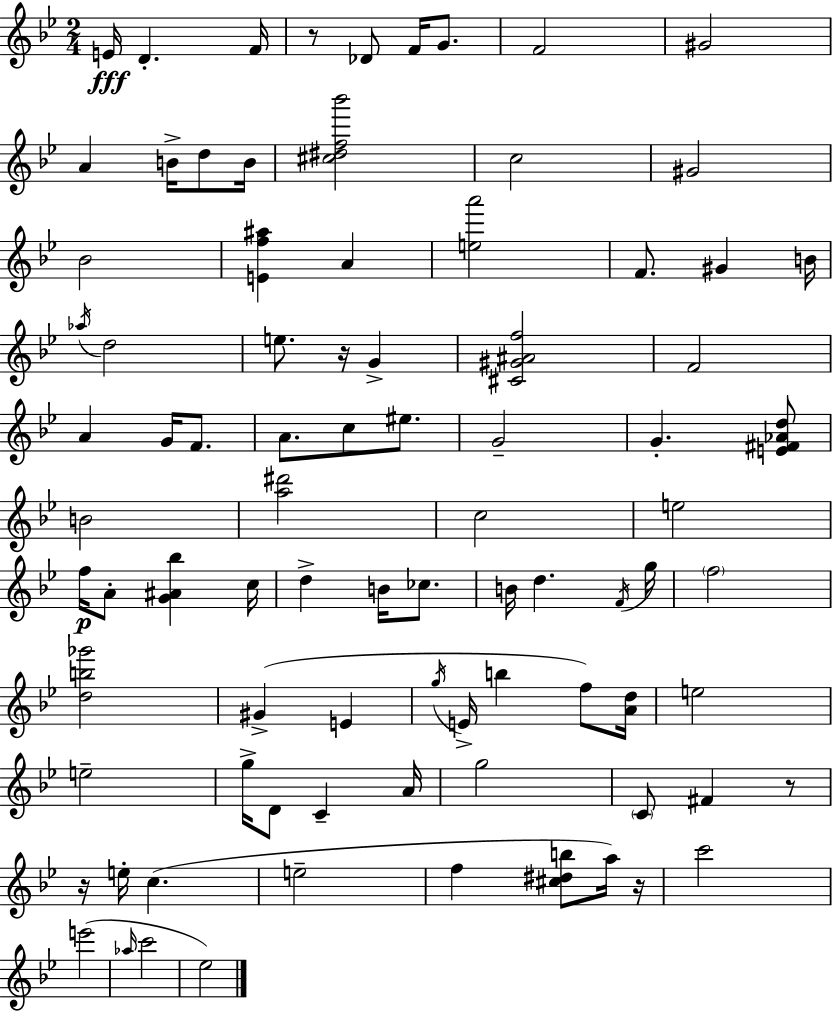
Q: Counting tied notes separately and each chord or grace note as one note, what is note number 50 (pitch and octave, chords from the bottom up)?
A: D5